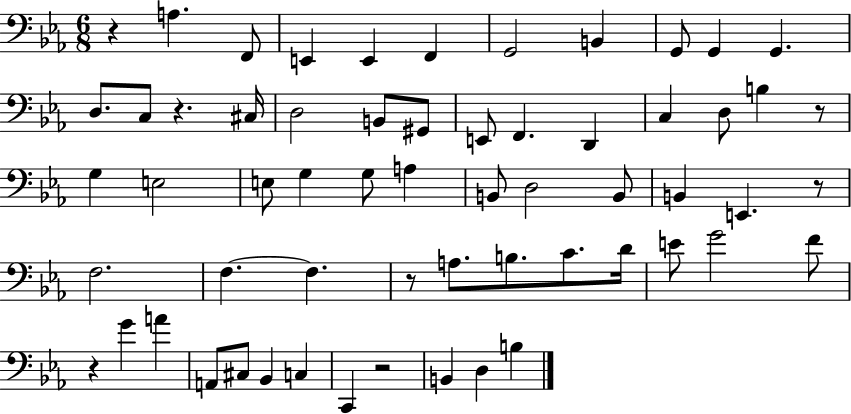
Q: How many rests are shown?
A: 7